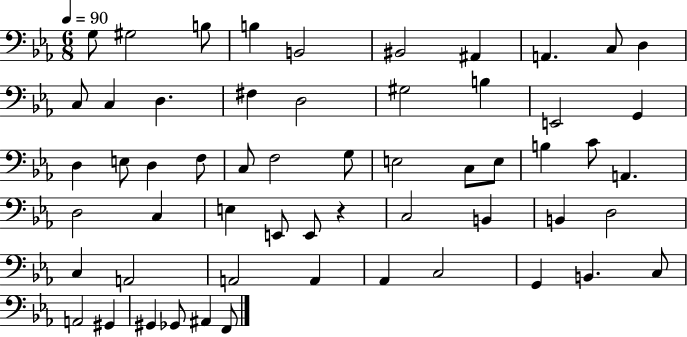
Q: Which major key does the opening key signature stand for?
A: Eb major